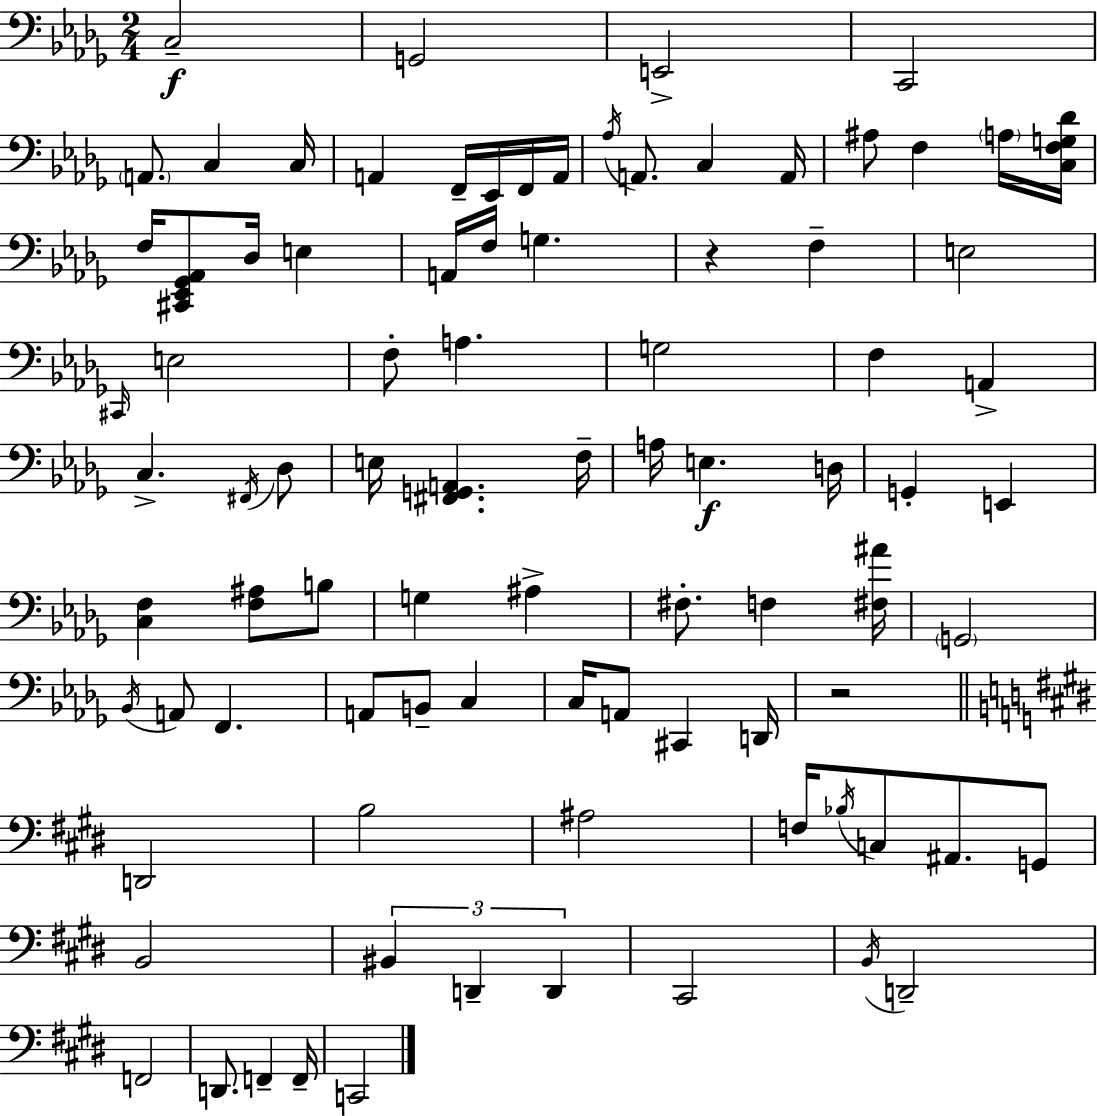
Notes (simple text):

C3/h G2/h E2/h C2/h A2/e. C3/q C3/s A2/q F2/s Eb2/s F2/s A2/s {Ab3/s} A2/e. C3/q A2/s A#3/e F3/q A3/s [C3,F3,G3,Db4]/s F3/s [C#2,Eb2,Gb2,Ab2]/e Db3/s E3/q A2/s F3/s G3/q. R/q F3/q E3/h {C#2/s} E3/h F3/e A3/q. G3/h F3/q A2/q C3/q. {F#2/s} Db3/e E3/s [F#2,G2,A2]/q. F3/s A3/s E3/q. D3/s G2/q E2/q [C3,F3]/q [F3,A#3]/e B3/e G3/q A#3/q F#3/e. F3/q [F#3,A#4]/s G2/h {Bb2/s} A2/e F2/q. A2/e B2/e C3/q C3/s A2/e C#2/q D2/s R/h D2/h B3/h A#3/h F3/s {Bb3/s} C3/e A#2/e. G2/e B2/h 3(B#2/q D2/q D2/q) C#2/h {B2/s} D2/h F2/h D2/e. F2/q F2/s C2/h